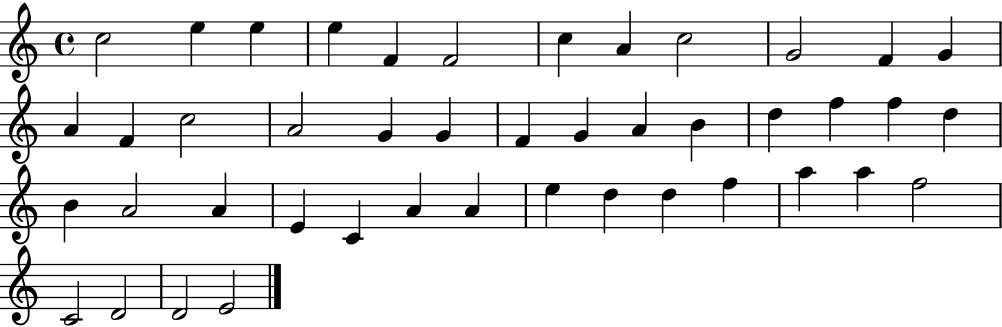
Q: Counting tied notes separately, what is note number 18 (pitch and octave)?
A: G4